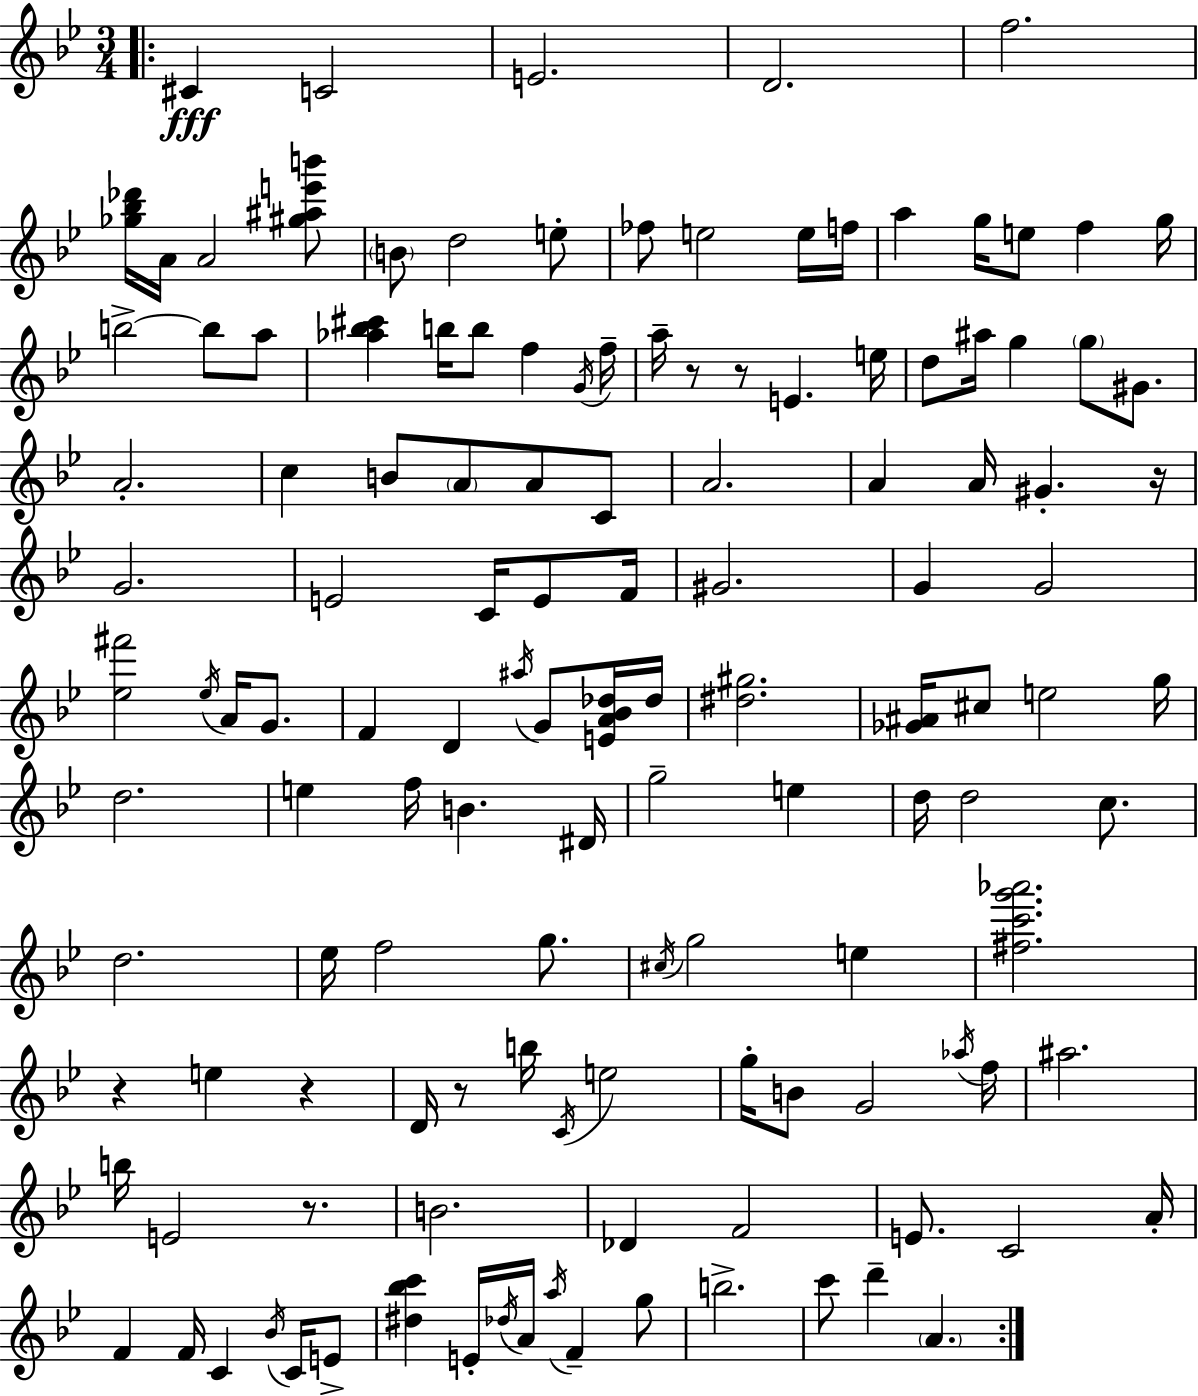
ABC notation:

X:1
T:
M:3/4
L:1/8
K:Bb
|: !fff!^C2 =C4 | =E6 | D6 | f6 |
[_gb_d']/2 A/2 A4 [^g^a=e'=b'] | =B d4 .=e | _f =e4 =e/2 =f/2 | a2 g/2 =e f2 g/2 |
!accent!=b4- =b a | [_ab^c']2 =b/2 =b f2 {/G/2} !tenuto!f/2 | !tenuto!a/2 z z =E3 =e/2 | d ^a/2 g2 g ^G3/2 |
.A6 | c2 =B A A C | A6 | A2 A/2 .^G3 z/2 |
G6 | =E4 C/2 =E F/2 | ^G6 | G2 G4 |
[e^f']4 {/e/2} A/2 G3/2 | F2 D2 {/^a/2} G [=E=AB_d]/2 _d/2 | [^d^g]6 | [_G^A]/2 ^c =e4 =g/2 |
d6 | =e2 f/2 =B3 ^D/2 | !tenuto!g4 =e2 | d/2 d4 c3/2 |
d6 | e/2 f4 g3/2 | {/^c/2} g4 =e2 | [^fc'g'_a']6 |
z2 =e2 z2 | D/2 z =b/2 {/C/2} =e4 | .g/2 =B G4 {/_a/2} f/2 | ^a6 |
=b/2 =E4 z3/2 | =B6 | _D2 F4 | =E3/2 C4 .A/2 |
F2 F/2 C2 {/B/2} C/2 !accent!=E | [^dbc']2 .=E/2 {/_d/2} A/2 {/a/2} !tenuto!F2 g | !accent!=b6 | c' !tenuto!d'2 A3 :|